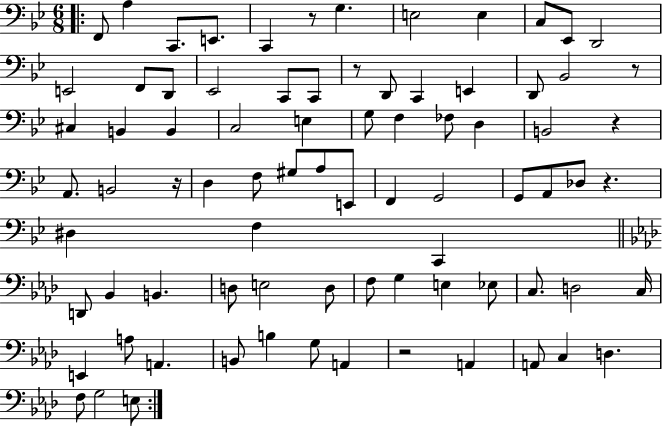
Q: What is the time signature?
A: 6/8